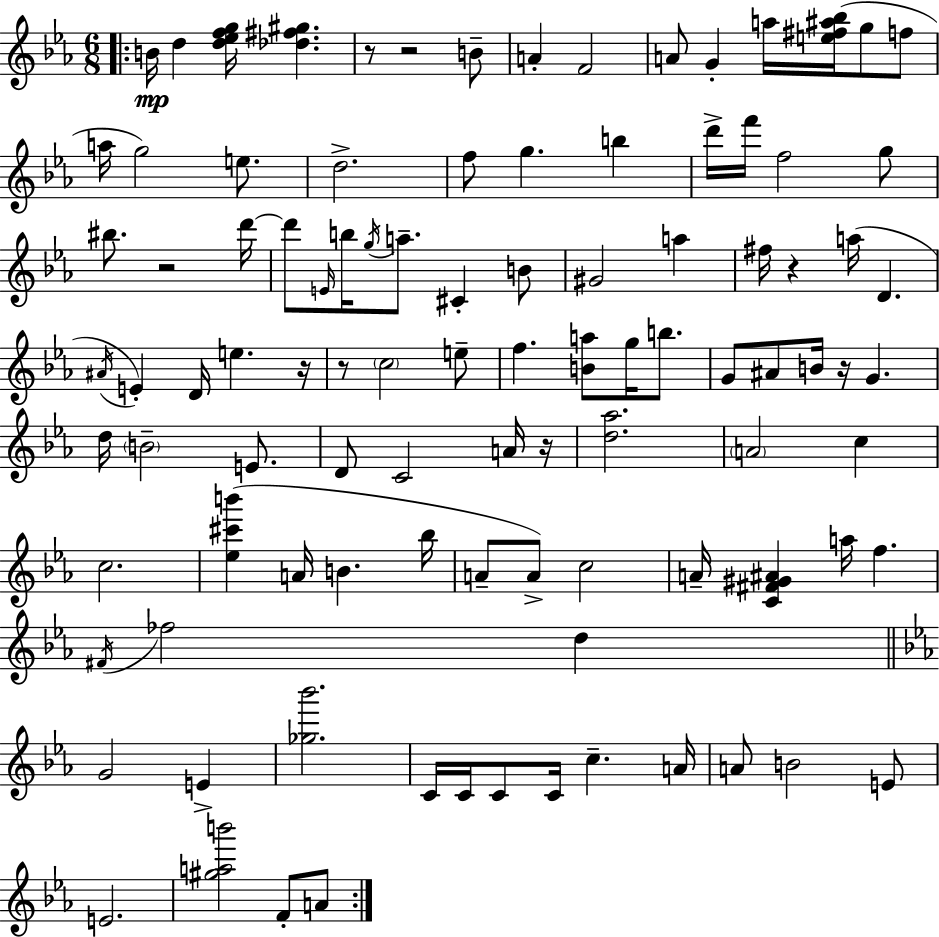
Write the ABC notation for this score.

X:1
T:
M:6/8
L:1/8
K:Eb
|: !mp!=B/2 d2 [defg]/2 [_d^f^g]3 | z z4 !tenuto!=B | .=A2 F4 | =A .G2 =a/2 ([=e^f^ab]/2 g =f |
=a/2 g4) =e3/2 | !accent!d6 | f g3 =b2 | !accent!d'/2 f'/2 f4 g |
^b3/2 z4 d'/2- | d' {=E/2} =b/2 {/g/2} !tenuto!=a3/2 .^C2 =B | ^G4 =a2 | ^f/2 z2 (=a/2 D3 |
{/^A/2} .=E2) D/2 =e3 z/2 | z c4 !tenuto!=e | f3 [=B=a] g/2 =b3/2 | G ^A =B/2 z/2 G3 |
d/2 !tenuto!=B4 =E3/2 | D C4 =A/2 z/2 | [da]6 | =A4 c2 |
c6 | ([e^c'=b']2 =A/2 =B3 _b/2 | !tenuto!=A !accent!=A) c4 | !tenuto!=A/2 [C^F^G^A]2 =a/2 =f3 |
{/^F/2} _f4 d2 ||
K:Eb
G4 !accent!=E2 | [_gb']6 | C/2 C/2 C C/2 !tenuto!c3 =A/2 | =A =B4 =E |
=E6 | [^g=a=b']4 .F =A :|